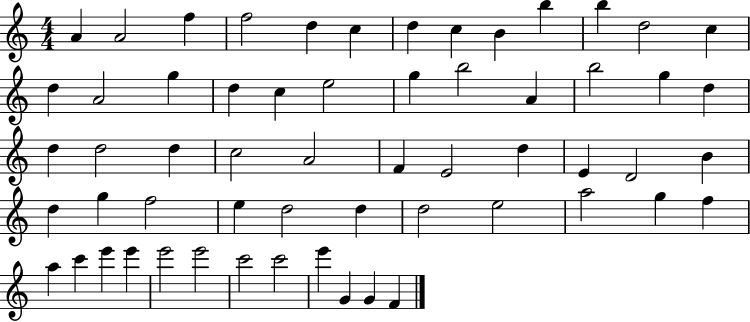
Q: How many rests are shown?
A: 0